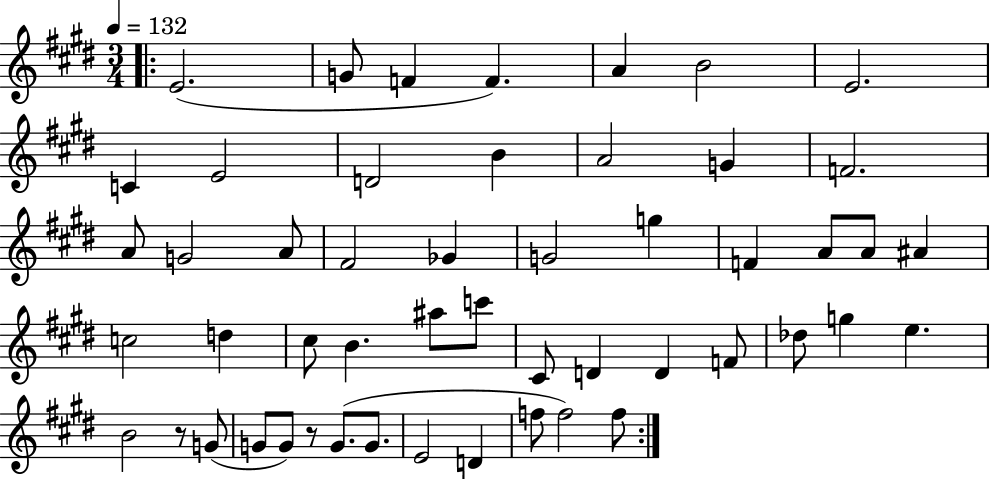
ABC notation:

X:1
T:
M:3/4
L:1/8
Q:1/4=132
K:E
|: (E6 | =G =F2 =F3) | A2 B4 | E6 |
=C2 E4 | =D4 B2 | A4 =G2 | =F6 |
A =G4 A | F4 _G2 | =G4 =g2 | =F2 A A ^A2 |
=c4 =d2 | c B3 ^a =c' | C =D2 =D2 =F | _d =g2 e3 |
B4 z (=G | =G =G) z (=G3/2 =G3/2 | E4 =D2 | =f =f4) =f :|